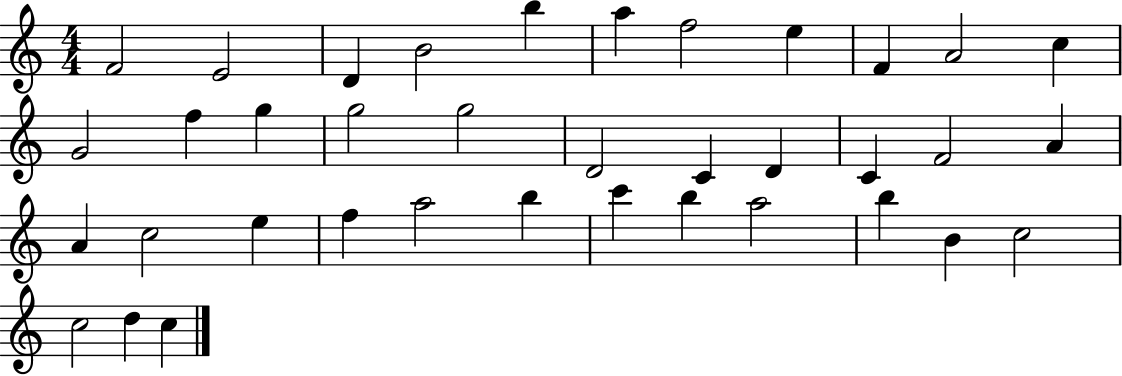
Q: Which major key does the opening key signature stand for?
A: C major